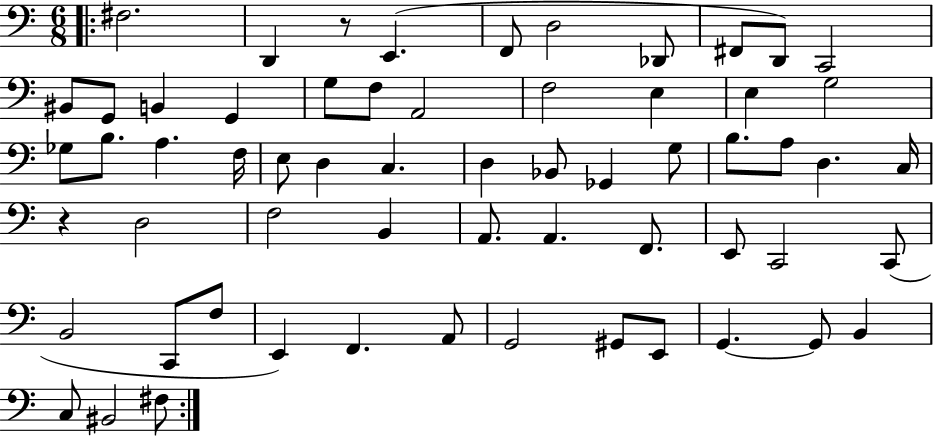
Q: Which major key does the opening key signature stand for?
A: C major